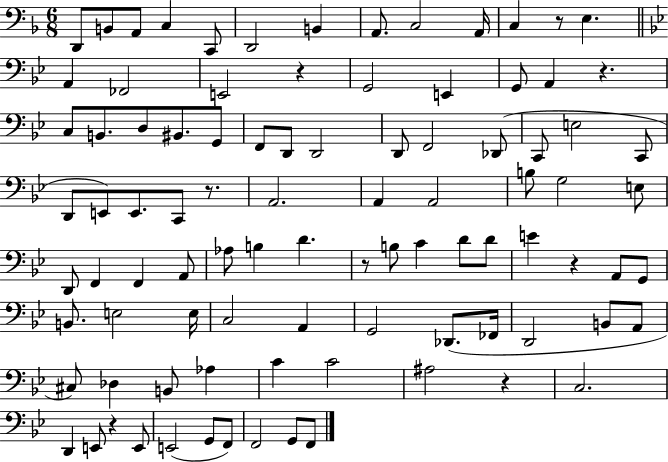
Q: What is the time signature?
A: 6/8